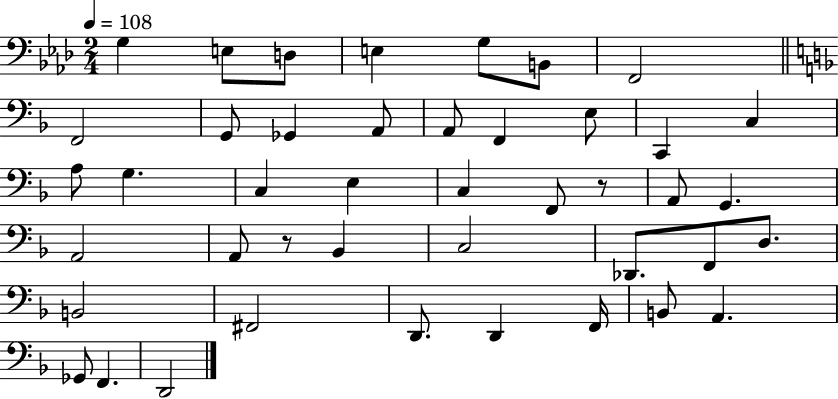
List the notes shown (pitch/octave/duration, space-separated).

G3/q E3/e D3/e E3/q G3/e B2/e F2/h F2/h G2/e Gb2/q A2/e A2/e F2/q E3/e C2/q C3/q A3/e G3/q. C3/q E3/q C3/q F2/e R/e A2/e G2/q. A2/h A2/e R/e Bb2/q C3/h Db2/e. F2/e D3/e. B2/h F#2/h D2/e. D2/q F2/s B2/e A2/q. Gb2/e F2/q. D2/h